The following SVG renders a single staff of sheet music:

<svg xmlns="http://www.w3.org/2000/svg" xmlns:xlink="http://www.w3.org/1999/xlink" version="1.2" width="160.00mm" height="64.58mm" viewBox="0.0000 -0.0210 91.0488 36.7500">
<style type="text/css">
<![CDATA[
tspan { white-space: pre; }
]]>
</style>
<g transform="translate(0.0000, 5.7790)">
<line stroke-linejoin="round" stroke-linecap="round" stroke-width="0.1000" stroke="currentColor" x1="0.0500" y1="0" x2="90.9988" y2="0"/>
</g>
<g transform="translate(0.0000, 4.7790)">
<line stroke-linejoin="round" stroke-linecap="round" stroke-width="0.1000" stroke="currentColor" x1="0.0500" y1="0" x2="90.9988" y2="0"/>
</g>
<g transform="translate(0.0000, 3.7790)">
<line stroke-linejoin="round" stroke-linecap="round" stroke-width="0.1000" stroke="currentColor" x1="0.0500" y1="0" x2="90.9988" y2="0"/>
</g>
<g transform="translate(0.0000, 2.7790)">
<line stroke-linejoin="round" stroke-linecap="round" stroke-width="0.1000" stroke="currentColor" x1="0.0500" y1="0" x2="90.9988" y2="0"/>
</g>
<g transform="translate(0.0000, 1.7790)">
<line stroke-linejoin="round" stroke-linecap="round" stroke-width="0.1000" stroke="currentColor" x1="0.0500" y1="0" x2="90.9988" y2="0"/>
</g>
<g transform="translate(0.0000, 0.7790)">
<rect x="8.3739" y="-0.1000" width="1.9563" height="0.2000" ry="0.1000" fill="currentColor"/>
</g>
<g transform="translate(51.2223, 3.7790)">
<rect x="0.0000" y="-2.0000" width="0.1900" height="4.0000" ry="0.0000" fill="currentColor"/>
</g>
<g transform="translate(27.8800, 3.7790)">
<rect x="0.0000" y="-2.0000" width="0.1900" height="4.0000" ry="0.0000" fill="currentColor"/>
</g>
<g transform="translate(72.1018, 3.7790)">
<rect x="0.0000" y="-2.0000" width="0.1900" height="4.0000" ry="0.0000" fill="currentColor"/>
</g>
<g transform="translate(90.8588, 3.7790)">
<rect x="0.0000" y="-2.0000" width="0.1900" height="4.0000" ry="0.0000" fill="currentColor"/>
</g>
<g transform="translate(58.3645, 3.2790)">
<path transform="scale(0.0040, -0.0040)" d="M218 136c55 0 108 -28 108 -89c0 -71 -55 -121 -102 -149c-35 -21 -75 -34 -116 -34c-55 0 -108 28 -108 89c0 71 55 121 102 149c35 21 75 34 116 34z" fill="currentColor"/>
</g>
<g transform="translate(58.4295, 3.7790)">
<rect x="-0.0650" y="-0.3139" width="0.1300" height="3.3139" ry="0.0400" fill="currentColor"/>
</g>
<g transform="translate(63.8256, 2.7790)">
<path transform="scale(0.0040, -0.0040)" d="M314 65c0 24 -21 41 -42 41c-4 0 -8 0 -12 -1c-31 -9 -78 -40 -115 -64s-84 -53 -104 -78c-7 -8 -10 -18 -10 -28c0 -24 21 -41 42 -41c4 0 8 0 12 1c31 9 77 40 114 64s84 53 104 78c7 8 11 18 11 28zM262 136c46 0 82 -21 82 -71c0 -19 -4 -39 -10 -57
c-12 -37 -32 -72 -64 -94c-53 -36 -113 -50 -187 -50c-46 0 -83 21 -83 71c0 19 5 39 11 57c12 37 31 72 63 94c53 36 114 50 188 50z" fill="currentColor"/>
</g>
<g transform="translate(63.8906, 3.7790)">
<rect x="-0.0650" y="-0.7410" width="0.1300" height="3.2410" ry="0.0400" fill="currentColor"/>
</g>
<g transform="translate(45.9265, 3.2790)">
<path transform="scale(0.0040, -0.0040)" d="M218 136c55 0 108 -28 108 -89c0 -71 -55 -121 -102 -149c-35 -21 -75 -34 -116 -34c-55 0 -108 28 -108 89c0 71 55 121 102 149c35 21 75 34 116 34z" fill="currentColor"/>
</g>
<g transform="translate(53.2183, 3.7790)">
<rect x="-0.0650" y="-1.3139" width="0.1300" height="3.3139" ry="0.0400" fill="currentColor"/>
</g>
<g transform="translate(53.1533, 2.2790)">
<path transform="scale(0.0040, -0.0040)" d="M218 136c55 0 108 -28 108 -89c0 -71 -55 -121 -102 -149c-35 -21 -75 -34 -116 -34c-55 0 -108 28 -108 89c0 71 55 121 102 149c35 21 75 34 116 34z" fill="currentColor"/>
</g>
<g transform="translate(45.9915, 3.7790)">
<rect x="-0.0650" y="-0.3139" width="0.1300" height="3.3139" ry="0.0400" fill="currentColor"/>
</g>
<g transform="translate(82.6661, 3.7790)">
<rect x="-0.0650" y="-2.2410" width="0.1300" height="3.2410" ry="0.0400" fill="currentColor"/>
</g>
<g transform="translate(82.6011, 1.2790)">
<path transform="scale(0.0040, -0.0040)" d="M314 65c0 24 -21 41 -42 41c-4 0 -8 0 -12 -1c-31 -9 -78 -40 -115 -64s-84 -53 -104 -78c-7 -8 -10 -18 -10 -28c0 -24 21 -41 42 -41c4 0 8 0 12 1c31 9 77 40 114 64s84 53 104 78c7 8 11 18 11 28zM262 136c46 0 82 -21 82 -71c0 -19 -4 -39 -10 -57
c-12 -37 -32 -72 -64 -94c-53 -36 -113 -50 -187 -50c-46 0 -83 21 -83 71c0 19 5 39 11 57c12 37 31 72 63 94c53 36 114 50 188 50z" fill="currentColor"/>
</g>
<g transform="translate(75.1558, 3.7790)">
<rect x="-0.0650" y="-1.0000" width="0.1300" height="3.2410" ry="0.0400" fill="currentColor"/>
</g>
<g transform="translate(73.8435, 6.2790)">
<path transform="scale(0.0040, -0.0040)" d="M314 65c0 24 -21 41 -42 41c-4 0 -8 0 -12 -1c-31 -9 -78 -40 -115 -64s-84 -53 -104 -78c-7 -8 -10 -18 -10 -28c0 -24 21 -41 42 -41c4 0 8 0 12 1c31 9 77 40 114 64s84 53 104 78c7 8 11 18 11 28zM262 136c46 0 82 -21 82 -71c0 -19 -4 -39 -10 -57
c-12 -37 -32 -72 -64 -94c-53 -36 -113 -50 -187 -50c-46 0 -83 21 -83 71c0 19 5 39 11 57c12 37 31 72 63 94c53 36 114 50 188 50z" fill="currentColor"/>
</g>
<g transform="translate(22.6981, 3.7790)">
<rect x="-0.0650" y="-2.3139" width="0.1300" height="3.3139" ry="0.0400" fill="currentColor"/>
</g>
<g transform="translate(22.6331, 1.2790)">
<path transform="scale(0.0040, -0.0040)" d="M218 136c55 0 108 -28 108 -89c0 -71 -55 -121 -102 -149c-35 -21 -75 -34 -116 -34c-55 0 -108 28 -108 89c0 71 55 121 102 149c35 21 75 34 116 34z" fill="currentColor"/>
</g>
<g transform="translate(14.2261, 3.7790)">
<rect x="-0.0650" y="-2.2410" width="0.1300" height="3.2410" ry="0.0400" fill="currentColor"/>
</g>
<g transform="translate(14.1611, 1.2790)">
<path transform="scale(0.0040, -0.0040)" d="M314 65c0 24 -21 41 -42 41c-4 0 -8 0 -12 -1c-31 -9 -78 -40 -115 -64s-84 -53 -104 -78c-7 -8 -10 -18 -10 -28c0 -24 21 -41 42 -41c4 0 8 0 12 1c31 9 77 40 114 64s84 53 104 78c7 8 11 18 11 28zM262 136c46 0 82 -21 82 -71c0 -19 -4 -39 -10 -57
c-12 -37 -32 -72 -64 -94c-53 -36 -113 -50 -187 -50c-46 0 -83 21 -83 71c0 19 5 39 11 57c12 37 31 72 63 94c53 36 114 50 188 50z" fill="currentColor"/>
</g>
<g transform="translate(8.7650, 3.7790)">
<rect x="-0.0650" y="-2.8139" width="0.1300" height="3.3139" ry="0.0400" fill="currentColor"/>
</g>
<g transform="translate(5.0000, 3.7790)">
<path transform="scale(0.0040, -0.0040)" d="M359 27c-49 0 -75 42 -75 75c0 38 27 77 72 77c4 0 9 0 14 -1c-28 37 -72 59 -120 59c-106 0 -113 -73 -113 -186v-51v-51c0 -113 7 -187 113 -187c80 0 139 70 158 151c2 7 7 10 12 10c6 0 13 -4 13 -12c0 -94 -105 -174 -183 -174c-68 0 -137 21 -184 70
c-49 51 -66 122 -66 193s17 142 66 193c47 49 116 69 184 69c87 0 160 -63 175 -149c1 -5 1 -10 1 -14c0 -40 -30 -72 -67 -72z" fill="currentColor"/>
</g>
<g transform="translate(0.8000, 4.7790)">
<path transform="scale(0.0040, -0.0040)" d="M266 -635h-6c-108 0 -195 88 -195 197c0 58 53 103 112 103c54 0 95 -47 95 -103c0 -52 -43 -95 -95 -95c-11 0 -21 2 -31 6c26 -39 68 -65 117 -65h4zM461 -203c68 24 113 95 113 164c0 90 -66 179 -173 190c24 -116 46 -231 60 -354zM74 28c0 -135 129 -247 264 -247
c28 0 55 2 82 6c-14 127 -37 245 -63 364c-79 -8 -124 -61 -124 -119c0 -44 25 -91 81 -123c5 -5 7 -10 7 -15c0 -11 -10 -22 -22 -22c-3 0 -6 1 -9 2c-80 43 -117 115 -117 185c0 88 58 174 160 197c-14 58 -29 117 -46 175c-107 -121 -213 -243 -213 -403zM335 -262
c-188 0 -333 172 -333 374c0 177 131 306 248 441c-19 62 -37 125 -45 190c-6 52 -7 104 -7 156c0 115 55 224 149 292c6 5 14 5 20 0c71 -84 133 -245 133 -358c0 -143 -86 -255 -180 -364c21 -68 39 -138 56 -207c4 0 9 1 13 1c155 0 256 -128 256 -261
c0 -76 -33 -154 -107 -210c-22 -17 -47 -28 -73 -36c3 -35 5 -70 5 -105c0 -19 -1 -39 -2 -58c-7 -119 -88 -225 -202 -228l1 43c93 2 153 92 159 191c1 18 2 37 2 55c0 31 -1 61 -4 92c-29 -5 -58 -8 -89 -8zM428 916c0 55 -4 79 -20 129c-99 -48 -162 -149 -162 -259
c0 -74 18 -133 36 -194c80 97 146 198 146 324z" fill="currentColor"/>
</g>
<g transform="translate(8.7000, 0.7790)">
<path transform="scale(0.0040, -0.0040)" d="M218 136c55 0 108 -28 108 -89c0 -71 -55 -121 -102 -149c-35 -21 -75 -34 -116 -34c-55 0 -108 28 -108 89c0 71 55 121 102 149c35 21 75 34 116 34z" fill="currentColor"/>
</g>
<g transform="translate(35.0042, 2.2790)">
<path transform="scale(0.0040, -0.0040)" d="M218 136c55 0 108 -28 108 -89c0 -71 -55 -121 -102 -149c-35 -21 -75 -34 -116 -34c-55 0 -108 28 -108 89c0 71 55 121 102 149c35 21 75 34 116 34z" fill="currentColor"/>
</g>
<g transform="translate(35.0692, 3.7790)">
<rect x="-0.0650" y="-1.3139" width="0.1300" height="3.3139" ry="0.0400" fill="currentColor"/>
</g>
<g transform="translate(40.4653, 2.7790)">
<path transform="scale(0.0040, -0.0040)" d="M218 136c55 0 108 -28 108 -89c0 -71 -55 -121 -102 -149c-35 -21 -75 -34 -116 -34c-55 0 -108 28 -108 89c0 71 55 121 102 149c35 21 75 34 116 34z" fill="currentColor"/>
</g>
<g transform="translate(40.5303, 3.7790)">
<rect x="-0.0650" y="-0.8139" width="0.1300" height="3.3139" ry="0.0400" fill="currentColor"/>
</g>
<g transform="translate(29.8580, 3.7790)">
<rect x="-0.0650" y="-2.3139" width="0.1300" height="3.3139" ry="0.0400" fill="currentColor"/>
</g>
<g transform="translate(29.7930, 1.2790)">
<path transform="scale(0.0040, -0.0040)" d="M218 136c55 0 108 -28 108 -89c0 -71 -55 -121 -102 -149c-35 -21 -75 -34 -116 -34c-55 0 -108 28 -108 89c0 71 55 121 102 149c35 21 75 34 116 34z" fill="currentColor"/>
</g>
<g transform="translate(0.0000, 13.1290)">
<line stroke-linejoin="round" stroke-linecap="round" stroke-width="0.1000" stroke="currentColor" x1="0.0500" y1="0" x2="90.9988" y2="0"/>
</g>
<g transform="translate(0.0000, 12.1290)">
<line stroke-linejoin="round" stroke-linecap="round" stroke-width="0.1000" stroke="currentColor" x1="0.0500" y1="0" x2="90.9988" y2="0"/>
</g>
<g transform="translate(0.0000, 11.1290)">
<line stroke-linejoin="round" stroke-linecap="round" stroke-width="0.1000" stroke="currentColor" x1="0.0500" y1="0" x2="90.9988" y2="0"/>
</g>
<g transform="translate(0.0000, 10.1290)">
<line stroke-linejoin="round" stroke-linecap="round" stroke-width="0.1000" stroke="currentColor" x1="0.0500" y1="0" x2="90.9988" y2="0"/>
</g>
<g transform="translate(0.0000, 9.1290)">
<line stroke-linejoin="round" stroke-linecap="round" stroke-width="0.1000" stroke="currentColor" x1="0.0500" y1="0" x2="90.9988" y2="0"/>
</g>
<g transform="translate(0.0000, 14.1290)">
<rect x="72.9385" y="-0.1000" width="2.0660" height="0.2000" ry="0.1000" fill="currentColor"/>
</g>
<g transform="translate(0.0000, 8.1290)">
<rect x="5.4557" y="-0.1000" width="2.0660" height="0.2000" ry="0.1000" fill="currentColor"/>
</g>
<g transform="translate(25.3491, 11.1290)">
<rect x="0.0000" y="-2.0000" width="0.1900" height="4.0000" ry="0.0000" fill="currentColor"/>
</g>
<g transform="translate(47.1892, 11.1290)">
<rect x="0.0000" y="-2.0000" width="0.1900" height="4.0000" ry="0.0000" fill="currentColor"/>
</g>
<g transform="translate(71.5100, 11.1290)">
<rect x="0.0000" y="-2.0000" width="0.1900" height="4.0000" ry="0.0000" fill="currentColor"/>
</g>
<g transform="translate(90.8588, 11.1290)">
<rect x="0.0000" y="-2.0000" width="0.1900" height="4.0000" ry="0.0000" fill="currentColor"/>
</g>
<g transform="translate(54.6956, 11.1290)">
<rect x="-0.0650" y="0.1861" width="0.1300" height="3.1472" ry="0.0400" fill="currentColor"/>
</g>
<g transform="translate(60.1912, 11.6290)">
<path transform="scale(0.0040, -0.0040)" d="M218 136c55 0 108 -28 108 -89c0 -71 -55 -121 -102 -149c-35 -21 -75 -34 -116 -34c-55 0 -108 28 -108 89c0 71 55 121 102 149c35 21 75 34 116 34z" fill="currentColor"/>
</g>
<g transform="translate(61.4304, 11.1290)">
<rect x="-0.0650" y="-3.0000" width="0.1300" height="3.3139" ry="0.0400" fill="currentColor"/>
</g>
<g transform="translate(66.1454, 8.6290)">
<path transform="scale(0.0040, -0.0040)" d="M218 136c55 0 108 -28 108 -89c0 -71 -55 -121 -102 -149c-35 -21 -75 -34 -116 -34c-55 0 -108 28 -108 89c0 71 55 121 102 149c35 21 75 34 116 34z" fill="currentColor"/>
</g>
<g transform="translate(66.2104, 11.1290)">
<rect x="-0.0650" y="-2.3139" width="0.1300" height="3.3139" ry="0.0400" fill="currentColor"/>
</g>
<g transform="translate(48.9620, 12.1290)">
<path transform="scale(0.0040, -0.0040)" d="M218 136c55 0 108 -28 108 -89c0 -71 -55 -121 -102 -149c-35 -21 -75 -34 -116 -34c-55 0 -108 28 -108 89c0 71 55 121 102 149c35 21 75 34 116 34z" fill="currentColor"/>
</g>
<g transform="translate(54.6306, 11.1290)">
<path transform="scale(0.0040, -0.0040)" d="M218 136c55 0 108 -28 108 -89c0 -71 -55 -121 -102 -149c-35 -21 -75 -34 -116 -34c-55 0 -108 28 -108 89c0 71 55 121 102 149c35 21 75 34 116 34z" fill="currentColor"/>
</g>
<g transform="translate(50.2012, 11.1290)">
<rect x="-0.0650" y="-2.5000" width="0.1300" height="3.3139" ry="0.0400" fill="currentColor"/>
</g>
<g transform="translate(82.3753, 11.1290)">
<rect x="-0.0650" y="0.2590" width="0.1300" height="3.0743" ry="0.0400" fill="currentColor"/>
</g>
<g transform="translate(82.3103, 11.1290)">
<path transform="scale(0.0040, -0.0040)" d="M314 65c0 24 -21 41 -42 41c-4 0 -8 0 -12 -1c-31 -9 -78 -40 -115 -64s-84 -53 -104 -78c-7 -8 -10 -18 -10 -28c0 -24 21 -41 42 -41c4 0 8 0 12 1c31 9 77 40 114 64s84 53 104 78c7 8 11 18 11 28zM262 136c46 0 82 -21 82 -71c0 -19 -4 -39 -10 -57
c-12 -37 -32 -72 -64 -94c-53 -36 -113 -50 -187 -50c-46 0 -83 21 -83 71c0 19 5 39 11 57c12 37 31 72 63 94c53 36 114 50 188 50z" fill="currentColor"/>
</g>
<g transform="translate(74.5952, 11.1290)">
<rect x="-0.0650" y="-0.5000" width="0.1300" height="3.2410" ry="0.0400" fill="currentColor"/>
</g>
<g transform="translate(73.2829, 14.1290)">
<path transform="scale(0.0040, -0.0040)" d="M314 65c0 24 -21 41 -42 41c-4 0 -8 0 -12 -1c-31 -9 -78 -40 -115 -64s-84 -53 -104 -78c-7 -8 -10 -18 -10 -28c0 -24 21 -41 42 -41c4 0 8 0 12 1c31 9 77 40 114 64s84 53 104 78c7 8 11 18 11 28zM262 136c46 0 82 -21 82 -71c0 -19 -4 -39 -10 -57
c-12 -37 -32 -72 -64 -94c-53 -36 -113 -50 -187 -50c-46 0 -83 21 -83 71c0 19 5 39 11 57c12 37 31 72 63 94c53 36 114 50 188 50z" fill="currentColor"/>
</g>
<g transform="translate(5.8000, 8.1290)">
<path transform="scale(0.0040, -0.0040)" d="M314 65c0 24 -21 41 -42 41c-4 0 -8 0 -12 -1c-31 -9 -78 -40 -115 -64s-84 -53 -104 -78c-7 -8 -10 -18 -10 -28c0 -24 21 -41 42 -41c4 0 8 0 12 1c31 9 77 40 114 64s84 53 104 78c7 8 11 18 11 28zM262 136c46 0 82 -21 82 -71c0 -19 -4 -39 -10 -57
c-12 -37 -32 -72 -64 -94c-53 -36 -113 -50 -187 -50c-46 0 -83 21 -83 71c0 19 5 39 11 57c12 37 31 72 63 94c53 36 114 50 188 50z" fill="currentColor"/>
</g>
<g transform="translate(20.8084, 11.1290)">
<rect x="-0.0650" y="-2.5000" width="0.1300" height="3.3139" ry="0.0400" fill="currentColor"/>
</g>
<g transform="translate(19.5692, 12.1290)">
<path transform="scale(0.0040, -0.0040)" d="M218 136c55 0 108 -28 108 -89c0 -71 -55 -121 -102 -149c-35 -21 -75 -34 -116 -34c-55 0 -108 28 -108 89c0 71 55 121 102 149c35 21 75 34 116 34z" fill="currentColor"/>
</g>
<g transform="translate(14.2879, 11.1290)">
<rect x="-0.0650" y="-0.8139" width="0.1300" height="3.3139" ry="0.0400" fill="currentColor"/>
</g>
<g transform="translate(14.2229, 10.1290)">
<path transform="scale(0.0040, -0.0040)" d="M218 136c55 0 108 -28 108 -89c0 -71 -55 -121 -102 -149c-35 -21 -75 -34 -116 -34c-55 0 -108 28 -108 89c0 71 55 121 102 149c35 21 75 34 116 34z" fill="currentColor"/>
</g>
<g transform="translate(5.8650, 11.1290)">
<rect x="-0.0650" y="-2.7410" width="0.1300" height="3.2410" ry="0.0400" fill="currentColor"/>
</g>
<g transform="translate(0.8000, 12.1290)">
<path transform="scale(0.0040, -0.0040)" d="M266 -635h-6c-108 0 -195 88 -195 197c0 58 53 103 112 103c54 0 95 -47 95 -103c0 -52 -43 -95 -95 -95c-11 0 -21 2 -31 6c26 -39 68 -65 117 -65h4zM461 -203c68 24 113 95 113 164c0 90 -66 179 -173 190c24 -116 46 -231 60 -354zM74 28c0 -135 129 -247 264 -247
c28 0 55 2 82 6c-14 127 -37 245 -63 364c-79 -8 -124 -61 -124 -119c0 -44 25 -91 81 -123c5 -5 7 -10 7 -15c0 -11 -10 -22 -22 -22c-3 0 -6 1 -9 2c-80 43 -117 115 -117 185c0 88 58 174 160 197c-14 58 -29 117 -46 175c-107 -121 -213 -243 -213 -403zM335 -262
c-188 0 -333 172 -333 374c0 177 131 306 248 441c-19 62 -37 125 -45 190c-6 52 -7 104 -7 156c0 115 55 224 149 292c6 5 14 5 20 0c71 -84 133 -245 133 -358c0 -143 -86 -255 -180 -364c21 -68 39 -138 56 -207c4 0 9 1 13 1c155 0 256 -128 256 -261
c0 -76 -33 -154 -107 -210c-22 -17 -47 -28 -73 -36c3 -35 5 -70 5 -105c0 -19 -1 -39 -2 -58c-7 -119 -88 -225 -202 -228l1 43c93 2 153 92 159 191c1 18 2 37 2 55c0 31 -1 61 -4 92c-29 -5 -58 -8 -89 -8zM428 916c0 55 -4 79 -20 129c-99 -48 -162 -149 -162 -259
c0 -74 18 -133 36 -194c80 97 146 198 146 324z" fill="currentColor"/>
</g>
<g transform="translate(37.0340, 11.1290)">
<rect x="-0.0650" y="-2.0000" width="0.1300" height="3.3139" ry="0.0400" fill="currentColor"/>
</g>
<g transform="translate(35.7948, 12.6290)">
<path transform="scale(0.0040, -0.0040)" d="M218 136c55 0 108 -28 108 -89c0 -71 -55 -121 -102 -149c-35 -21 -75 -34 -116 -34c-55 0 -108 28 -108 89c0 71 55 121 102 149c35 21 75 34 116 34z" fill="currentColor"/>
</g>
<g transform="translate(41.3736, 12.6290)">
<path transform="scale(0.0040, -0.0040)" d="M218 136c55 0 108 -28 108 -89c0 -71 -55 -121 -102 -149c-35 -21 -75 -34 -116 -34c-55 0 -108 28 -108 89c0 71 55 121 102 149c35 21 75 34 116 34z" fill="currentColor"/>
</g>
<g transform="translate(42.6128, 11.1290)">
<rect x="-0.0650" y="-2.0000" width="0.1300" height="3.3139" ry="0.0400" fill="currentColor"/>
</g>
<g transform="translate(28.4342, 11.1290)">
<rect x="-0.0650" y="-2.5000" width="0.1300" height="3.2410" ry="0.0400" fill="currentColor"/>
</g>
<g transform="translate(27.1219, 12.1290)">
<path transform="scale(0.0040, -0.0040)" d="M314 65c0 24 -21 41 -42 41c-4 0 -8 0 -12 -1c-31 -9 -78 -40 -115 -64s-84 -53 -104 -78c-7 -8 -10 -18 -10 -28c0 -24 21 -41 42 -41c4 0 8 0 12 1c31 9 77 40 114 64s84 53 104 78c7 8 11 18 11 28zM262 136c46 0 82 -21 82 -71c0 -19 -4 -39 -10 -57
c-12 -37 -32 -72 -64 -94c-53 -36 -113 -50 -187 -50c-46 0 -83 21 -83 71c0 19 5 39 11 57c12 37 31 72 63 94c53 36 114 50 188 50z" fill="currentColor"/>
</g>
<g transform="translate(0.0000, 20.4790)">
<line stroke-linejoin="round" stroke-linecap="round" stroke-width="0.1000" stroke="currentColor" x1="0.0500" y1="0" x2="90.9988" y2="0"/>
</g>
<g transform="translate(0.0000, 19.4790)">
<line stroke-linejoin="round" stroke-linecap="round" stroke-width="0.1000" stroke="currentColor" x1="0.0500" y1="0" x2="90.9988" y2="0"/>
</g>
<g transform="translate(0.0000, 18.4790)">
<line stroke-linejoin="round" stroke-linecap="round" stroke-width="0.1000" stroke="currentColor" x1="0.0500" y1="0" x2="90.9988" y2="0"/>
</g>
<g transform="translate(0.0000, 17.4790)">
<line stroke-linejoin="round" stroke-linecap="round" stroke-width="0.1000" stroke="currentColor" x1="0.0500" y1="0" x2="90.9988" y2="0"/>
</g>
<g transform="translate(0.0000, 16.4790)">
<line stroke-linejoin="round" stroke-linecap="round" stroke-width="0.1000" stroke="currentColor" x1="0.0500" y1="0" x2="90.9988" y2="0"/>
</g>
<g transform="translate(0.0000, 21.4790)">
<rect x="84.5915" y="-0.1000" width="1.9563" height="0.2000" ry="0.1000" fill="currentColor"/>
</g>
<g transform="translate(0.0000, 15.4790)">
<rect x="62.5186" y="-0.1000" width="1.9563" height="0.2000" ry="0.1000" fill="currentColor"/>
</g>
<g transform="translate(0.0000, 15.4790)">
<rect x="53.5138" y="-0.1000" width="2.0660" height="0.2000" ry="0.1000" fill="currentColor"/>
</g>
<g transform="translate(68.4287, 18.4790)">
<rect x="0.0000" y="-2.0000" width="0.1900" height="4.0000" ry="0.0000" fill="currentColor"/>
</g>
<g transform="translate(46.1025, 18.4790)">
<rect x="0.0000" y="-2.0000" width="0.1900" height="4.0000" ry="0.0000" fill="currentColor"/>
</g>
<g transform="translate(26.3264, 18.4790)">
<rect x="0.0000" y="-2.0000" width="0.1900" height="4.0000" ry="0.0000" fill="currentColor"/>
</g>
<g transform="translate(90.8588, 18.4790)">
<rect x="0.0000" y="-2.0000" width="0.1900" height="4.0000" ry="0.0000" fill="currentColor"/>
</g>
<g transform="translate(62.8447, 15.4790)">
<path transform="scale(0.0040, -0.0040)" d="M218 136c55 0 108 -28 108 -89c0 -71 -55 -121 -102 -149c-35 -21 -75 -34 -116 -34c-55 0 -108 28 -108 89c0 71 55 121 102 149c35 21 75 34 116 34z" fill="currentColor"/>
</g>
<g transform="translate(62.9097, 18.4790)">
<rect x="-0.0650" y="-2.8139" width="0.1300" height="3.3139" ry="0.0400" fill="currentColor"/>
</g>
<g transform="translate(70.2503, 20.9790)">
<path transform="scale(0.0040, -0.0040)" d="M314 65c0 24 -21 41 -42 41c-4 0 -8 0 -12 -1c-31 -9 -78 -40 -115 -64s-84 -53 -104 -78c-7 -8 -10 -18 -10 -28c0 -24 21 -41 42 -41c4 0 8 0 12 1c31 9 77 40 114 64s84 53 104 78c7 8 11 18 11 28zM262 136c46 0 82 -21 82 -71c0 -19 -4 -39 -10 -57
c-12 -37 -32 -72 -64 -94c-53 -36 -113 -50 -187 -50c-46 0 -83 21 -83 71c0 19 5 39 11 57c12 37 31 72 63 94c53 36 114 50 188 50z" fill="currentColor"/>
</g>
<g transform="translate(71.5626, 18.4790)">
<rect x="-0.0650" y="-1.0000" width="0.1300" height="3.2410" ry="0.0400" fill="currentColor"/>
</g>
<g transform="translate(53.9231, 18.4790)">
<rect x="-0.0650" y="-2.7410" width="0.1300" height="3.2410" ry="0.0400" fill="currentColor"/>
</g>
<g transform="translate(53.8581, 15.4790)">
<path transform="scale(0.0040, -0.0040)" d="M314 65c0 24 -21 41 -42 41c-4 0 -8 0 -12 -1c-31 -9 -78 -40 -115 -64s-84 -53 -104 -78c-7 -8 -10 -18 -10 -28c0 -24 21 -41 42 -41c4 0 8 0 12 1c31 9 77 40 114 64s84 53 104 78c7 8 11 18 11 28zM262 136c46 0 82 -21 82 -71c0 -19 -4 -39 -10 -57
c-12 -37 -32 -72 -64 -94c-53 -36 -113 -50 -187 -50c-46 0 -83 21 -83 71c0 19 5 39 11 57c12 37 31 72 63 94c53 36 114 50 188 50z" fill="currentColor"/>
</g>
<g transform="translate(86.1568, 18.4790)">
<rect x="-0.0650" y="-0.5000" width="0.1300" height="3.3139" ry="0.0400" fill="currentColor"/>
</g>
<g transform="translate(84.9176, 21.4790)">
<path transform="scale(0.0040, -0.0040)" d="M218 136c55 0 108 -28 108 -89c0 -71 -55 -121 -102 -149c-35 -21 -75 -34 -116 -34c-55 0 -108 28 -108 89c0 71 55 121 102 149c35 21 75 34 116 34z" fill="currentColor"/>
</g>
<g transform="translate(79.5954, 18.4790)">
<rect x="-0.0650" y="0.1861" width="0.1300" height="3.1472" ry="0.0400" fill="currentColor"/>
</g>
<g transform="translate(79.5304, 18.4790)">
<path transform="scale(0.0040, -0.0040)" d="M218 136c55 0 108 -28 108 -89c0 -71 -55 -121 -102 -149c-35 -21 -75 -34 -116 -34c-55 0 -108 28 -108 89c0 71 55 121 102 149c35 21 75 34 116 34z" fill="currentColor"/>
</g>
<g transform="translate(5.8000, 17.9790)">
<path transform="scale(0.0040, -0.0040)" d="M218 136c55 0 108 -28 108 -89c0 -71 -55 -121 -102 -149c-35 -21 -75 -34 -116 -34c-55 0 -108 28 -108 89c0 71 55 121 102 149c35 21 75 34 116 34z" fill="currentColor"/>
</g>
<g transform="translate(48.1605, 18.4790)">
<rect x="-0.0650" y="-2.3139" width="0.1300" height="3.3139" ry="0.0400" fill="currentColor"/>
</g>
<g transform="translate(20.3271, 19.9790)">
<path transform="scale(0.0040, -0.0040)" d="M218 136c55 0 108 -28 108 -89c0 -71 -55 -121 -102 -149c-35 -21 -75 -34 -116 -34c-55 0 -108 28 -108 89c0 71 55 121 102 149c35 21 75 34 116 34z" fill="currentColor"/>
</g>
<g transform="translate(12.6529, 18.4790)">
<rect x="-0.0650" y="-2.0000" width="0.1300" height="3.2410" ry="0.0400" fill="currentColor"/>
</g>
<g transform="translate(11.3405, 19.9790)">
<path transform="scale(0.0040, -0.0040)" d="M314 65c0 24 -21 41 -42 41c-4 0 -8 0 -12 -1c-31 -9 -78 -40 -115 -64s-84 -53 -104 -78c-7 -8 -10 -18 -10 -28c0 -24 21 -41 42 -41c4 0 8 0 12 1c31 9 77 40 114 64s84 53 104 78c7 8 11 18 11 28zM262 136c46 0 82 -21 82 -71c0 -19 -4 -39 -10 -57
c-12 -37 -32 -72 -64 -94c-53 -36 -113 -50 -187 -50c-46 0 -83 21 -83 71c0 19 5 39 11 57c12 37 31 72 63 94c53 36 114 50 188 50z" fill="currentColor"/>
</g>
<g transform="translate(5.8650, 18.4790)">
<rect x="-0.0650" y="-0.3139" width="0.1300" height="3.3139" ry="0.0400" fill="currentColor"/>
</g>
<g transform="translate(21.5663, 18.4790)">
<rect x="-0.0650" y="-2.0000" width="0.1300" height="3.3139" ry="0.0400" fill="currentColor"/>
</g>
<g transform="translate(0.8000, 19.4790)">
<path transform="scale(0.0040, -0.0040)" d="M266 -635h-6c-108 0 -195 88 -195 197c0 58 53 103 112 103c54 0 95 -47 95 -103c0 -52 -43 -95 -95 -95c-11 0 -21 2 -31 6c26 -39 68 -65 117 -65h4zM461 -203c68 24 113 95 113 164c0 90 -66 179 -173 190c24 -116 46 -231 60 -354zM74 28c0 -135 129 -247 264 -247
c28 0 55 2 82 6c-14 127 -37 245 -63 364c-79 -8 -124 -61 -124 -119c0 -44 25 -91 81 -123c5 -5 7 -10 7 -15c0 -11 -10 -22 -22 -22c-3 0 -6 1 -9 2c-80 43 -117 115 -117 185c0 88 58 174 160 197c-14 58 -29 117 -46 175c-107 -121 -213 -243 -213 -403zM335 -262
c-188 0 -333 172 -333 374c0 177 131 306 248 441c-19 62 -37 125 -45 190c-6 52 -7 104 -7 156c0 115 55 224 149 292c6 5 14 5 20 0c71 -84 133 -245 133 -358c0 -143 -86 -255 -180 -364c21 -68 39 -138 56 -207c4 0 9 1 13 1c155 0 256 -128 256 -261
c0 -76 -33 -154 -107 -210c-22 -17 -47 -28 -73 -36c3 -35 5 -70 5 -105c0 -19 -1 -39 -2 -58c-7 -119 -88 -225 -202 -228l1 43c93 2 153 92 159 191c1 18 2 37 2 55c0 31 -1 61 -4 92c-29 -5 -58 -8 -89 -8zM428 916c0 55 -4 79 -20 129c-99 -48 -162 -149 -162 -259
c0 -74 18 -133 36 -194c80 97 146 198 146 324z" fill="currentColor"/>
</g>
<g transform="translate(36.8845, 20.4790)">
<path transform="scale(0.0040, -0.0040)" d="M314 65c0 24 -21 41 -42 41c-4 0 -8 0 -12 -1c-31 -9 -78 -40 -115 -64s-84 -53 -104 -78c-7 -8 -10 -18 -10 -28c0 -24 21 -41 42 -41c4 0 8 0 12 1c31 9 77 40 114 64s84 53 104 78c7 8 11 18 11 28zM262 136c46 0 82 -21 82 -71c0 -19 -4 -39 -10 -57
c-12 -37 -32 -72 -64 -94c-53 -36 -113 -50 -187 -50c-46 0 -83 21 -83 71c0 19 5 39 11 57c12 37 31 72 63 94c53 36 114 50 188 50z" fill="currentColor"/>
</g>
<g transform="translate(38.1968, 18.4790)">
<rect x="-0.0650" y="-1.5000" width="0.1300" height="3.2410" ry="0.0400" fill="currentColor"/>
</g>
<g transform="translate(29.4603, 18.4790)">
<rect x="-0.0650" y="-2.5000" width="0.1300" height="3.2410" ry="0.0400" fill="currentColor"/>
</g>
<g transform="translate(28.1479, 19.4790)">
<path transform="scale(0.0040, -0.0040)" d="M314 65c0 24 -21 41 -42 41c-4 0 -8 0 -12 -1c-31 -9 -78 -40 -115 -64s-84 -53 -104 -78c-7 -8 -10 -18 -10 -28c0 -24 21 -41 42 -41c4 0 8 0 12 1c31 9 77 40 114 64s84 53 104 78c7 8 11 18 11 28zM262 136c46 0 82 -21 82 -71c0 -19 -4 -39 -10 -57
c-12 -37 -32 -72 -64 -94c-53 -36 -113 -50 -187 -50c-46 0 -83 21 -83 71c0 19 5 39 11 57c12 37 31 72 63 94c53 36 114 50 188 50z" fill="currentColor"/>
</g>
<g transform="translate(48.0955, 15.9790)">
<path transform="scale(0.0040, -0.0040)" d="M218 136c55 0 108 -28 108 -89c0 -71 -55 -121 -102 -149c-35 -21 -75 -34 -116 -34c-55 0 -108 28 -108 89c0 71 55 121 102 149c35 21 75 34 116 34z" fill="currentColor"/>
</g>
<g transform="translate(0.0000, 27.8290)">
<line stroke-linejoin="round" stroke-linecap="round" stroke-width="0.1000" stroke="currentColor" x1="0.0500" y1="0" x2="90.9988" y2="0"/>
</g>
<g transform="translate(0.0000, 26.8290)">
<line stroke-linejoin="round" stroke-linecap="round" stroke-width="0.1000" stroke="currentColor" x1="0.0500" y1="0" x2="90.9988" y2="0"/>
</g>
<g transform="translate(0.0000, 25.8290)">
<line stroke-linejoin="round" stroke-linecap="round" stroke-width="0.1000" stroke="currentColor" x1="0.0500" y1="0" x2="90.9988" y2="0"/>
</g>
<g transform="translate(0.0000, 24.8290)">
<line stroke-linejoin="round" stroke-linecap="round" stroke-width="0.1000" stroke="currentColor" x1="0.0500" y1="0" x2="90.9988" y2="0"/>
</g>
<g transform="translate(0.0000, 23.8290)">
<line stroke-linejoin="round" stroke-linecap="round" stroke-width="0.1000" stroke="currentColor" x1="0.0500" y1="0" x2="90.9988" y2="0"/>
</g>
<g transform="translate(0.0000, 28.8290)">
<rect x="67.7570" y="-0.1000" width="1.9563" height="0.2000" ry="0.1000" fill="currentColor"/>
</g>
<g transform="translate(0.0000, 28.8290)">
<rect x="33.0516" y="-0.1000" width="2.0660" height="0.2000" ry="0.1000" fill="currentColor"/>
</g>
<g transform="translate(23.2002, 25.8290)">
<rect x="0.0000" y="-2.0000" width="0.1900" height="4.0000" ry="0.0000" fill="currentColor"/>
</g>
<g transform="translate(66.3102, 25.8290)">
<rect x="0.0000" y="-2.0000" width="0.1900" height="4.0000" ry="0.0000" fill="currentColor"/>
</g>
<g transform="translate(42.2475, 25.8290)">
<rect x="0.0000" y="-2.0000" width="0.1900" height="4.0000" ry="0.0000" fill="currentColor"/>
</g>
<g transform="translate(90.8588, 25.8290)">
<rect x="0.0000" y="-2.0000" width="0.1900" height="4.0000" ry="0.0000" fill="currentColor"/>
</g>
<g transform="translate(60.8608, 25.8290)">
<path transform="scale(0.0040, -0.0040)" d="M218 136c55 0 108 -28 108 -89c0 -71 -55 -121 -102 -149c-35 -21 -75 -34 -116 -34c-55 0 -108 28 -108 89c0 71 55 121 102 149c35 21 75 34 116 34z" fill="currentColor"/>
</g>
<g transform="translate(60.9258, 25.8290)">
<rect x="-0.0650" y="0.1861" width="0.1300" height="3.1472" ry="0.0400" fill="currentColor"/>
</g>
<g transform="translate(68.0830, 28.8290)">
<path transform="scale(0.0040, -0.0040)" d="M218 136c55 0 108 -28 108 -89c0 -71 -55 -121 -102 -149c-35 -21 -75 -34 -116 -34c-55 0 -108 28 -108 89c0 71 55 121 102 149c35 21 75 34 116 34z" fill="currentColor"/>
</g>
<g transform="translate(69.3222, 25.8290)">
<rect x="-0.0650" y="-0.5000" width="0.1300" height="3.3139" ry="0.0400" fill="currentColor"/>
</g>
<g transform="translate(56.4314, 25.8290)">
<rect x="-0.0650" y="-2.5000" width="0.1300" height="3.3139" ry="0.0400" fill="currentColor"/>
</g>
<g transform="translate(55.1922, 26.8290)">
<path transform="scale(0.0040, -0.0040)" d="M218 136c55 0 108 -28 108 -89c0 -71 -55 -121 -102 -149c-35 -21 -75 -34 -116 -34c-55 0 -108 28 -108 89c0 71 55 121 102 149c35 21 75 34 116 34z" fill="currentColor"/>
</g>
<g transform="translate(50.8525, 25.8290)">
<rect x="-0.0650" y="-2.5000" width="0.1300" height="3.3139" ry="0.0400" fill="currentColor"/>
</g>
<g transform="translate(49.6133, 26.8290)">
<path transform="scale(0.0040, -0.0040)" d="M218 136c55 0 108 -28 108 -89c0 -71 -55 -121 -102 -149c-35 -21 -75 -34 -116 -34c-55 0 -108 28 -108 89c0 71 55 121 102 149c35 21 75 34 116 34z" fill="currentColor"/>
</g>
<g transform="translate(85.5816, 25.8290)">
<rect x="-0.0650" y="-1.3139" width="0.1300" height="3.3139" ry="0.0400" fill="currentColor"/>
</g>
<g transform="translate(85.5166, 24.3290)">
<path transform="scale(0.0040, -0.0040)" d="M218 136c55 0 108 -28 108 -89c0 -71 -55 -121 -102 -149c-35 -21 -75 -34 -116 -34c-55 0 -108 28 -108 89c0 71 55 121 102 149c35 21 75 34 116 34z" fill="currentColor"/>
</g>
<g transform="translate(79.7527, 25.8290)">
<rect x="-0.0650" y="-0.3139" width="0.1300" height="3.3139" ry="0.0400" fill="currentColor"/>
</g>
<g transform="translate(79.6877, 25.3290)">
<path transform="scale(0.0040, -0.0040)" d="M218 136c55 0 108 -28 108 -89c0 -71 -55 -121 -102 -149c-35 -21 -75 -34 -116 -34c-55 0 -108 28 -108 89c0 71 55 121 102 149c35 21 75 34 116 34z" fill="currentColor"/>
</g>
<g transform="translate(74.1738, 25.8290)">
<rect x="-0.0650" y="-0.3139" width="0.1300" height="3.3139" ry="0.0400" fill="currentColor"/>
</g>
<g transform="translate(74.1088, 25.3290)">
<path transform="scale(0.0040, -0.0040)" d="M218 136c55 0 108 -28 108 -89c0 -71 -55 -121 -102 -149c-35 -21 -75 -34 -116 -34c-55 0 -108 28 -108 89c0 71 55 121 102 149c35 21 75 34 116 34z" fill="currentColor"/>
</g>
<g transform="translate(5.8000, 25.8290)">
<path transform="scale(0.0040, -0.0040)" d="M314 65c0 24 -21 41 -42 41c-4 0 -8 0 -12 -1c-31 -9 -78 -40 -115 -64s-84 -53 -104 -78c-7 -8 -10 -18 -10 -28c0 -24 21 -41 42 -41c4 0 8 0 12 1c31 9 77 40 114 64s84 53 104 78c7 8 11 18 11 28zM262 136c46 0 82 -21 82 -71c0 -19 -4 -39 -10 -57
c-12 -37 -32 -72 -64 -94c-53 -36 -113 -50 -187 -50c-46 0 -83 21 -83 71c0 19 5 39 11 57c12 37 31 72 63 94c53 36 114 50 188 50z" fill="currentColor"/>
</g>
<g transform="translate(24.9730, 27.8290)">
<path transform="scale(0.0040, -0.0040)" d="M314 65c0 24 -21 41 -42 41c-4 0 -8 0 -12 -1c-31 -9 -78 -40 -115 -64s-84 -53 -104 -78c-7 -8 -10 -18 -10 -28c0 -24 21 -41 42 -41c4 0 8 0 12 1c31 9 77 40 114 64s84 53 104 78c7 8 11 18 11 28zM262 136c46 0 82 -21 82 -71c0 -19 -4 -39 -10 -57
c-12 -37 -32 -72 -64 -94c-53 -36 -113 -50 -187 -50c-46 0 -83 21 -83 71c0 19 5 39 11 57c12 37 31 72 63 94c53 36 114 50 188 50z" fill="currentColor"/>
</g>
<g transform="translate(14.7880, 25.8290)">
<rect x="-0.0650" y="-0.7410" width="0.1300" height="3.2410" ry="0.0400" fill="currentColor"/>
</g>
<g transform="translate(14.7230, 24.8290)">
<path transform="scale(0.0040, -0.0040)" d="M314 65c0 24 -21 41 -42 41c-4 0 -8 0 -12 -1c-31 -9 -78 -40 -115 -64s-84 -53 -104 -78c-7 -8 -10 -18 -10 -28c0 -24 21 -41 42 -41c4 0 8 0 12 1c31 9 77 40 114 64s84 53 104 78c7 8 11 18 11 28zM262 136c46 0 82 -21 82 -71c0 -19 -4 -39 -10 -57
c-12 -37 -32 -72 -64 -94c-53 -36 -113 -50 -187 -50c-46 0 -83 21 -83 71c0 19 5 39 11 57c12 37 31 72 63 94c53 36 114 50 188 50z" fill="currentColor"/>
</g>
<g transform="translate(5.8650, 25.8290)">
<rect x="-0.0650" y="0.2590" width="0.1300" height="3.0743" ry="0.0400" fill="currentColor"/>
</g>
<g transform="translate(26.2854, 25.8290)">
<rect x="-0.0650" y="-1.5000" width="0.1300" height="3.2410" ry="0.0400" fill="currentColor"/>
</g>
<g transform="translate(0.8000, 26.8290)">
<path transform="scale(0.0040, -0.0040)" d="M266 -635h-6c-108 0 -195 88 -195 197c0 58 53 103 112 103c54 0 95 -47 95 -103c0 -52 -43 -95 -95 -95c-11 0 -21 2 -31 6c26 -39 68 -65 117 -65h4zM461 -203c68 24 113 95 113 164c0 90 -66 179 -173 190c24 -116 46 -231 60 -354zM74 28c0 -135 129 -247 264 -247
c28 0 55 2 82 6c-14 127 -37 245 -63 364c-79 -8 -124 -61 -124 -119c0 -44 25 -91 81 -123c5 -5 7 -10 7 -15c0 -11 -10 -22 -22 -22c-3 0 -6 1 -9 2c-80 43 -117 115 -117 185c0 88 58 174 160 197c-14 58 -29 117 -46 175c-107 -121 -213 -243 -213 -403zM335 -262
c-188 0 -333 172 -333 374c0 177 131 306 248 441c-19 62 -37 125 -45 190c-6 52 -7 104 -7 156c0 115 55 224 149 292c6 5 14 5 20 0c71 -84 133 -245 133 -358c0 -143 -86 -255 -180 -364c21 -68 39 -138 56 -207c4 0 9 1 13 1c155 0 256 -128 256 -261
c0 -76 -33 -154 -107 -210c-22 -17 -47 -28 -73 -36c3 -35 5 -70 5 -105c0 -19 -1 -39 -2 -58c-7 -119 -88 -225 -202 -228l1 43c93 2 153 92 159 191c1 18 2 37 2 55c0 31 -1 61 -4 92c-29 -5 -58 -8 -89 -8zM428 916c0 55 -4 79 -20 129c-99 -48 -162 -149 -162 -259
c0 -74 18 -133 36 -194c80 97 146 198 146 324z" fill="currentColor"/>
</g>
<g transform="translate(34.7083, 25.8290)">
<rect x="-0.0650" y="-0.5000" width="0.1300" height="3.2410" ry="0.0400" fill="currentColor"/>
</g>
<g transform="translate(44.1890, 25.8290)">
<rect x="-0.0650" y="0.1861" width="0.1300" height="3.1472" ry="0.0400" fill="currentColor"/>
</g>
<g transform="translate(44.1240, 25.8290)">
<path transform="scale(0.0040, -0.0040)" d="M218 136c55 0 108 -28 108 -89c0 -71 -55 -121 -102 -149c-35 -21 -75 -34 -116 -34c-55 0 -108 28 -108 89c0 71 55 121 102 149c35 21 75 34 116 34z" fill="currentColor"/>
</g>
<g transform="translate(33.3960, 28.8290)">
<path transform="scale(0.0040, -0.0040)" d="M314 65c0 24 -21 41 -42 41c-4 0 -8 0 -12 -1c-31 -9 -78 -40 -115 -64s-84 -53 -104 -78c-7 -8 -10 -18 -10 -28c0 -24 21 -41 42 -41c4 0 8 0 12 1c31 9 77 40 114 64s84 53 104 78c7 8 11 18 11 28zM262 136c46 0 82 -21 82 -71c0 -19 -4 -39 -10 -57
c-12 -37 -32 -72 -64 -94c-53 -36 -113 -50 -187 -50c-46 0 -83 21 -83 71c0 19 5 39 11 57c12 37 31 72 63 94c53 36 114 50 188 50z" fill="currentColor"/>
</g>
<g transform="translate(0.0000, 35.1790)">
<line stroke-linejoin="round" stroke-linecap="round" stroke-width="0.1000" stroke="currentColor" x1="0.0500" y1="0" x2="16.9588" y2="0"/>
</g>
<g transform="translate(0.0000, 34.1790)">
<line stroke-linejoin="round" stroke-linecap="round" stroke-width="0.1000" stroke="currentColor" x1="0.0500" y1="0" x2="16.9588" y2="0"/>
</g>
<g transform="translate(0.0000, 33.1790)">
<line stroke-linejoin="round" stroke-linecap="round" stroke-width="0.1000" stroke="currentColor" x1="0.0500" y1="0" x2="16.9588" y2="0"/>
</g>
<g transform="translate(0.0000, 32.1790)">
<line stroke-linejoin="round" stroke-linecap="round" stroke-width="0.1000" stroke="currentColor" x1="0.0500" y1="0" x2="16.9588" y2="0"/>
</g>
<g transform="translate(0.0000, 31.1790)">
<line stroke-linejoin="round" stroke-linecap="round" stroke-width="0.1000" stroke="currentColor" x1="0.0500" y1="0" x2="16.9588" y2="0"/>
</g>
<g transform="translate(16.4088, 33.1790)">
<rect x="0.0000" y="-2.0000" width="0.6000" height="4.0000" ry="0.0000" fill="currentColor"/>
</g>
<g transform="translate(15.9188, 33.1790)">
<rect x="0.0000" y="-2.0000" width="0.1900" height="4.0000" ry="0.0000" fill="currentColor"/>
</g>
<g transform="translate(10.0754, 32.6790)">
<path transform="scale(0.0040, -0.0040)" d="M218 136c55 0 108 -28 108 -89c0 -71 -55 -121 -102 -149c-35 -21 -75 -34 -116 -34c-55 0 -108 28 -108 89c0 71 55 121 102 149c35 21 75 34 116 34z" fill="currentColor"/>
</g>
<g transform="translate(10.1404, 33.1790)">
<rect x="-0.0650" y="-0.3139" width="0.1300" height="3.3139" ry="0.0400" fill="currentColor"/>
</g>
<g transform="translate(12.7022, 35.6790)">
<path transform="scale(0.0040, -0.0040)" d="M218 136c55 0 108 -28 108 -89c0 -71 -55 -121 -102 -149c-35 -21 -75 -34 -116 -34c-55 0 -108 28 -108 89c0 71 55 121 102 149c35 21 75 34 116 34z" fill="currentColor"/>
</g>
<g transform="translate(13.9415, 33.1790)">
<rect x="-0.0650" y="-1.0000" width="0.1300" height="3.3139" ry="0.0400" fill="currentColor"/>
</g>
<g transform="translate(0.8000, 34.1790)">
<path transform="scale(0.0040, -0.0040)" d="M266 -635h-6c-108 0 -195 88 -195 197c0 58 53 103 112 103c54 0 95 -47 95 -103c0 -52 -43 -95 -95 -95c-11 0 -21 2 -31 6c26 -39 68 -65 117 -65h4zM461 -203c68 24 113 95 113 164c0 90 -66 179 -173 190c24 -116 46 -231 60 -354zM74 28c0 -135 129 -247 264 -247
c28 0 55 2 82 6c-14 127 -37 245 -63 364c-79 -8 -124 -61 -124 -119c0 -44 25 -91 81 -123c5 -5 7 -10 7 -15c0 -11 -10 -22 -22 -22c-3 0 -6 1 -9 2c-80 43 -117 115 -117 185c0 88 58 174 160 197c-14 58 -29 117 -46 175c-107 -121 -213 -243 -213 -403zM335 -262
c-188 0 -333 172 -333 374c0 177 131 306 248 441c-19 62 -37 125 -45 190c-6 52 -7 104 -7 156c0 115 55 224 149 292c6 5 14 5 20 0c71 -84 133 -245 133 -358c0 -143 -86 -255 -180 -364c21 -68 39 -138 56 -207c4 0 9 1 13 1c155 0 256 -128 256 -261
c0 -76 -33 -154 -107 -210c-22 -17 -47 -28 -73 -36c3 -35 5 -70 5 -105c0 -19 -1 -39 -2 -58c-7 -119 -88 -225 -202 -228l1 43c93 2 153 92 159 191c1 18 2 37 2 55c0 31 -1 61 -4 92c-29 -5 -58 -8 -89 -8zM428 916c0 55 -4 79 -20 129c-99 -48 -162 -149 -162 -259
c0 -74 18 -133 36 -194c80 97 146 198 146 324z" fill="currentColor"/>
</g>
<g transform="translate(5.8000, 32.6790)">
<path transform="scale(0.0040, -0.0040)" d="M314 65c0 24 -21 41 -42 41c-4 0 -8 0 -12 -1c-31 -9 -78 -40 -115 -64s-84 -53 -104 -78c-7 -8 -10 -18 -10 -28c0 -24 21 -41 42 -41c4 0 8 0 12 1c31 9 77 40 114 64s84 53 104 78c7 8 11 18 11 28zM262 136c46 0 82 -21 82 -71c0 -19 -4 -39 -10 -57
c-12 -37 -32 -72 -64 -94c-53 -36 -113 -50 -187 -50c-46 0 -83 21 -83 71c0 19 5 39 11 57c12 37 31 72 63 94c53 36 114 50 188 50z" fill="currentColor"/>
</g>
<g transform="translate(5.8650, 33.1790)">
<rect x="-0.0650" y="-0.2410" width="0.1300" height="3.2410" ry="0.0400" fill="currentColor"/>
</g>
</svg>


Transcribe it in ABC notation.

X:1
T:
M:C
L:1/8
K:C
a2 g4 g2 | g2 e2 d2 c2 | e2 c2 d4 | D4 g4 |
a4 d2 G2 | G4 F2 F2 | G2 B2 A2 g2 | C4 B4 |
c2 F4 F2 | G4 E4 | g2 a4 a2 | D4 B2 C2 |
B4 d4 | E4 C4 | B2 G2 G2 B2 | C2 c2 c2 e2 |
c4 c2 D2 |]